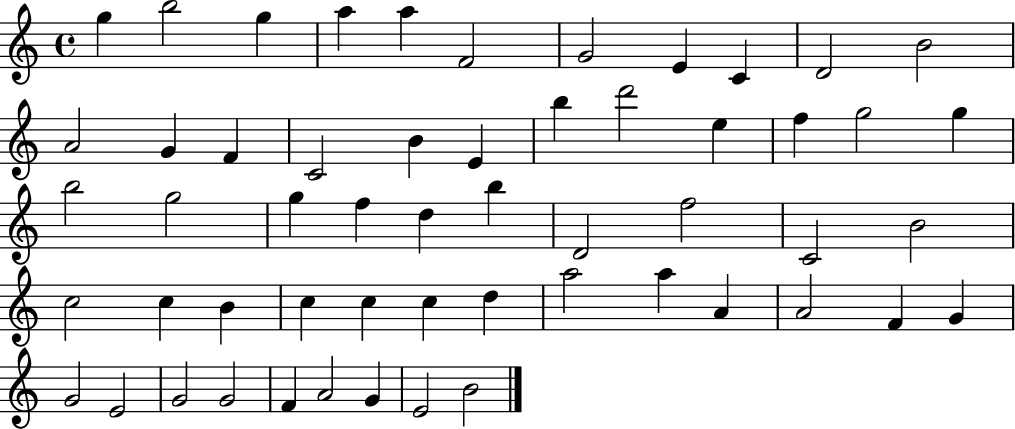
G5/q B5/h G5/q A5/q A5/q F4/h G4/h E4/q C4/q D4/h B4/h A4/h G4/q F4/q C4/h B4/q E4/q B5/q D6/h E5/q F5/q G5/h G5/q B5/h G5/h G5/q F5/q D5/q B5/q D4/h F5/h C4/h B4/h C5/h C5/q B4/q C5/q C5/q C5/q D5/q A5/h A5/q A4/q A4/h F4/q G4/q G4/h E4/h G4/h G4/h F4/q A4/h G4/q E4/h B4/h